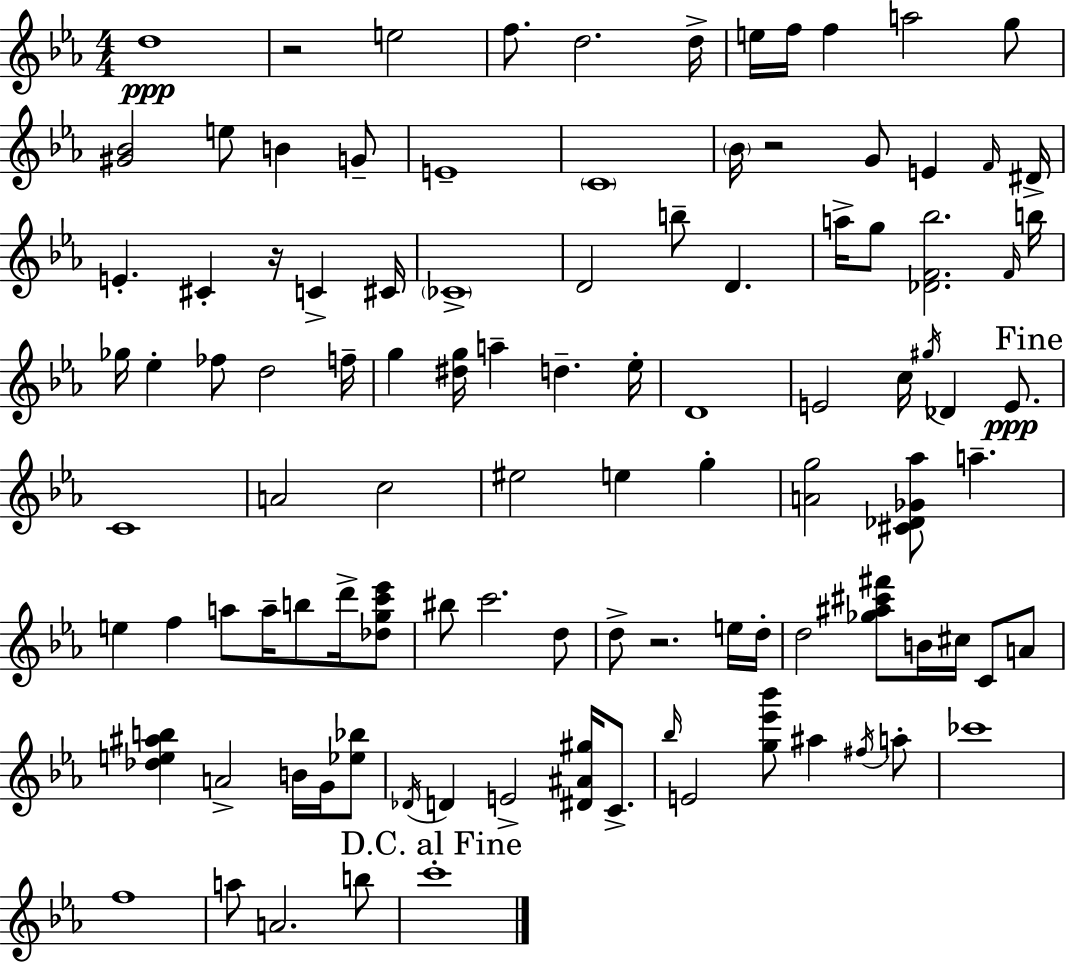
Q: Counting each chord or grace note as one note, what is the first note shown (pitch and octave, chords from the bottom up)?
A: D5